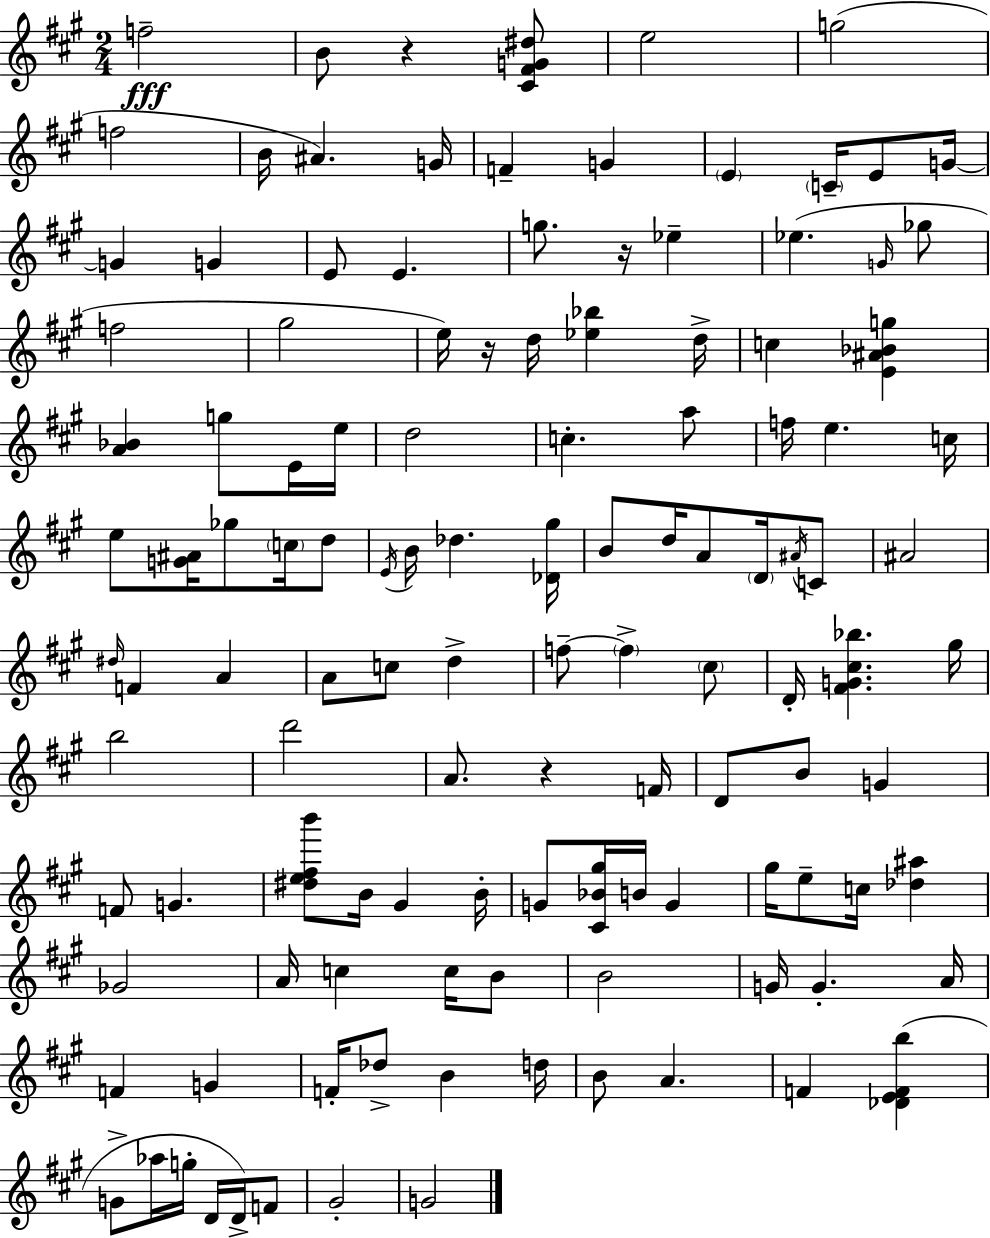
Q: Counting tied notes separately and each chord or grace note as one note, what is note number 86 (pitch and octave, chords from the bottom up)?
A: B4